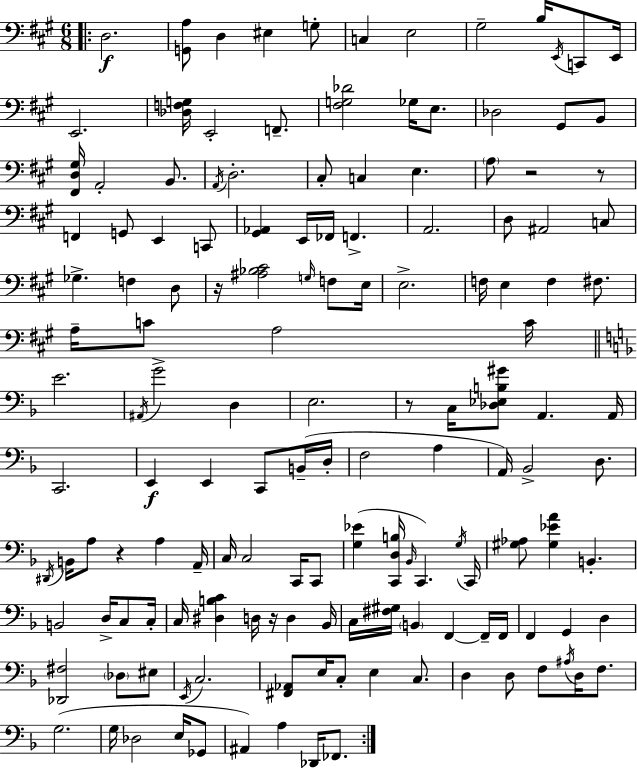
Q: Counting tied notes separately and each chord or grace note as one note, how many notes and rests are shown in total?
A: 146